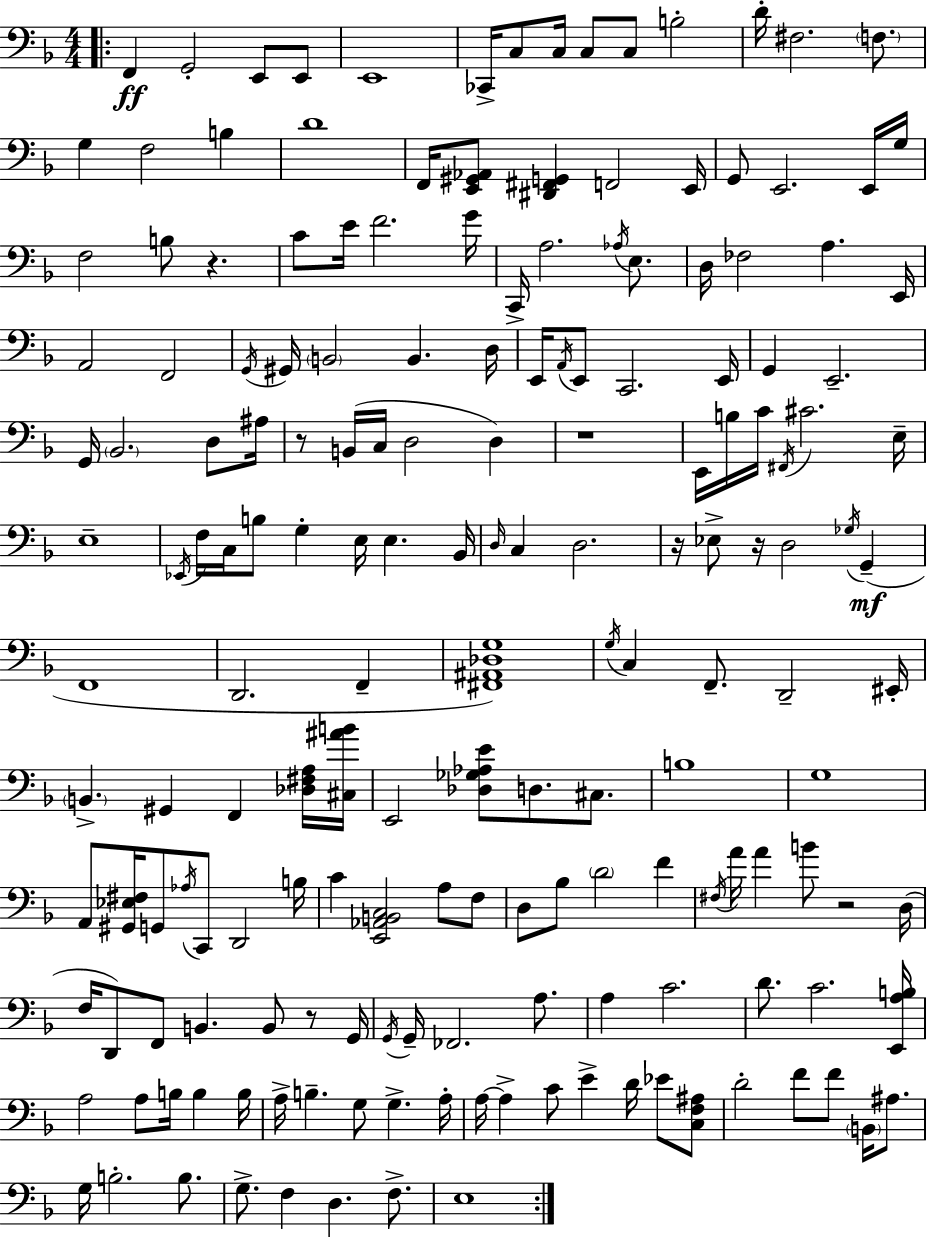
{
  \clef bass
  \numericTimeSignature
  \time 4/4
  \key f \major
  \repeat volta 2 { \bar ".|:" f,4\ff g,2-. e,8 e,8 | e,1 | ces,16-> c8 c16 c8 c8 b2-. | d'16-. fis2. \parenthesize f8. | \break g4 f2 b4 | d'1 | f,16 <e, gis, aes,>8 <dis, fis, g,>4 f,2 e,16 | g,8 e,2. e,16 g16 | \break f2 b8 r4. | c'8 e'16 f'2. g'16 | c,16-> a2. \acciaccatura { aes16 } e8. | d16 fes2 a4. e,16 | \break a,2 f,2 | \acciaccatura { g,16 } gis,16 \parenthesize b,2 b,4. d16 | e,16 \acciaccatura { a,16 } e,8 c,2. e,16 | g,4 e,2.-- | \break g,16 \parenthesize bes,2. d8 ais16 | r8 b,16( c16 d2 d4) | r1 | e,16 b16 c'16 \acciaccatura { fis,16 } cis'2. e16-- | \break e1-- | \acciaccatura { ees,16 } f16 c16 b8 g4-. e16 e4. bes,16 | \grace { d16 } c4 d2. | r16 ees8-> r16 d2 \acciaccatura { ges16 }\mf g,4--( | \break f,1 | d,2. f,4-- | <fis, ais, des g>1) | \acciaccatura { g16 } c4 f,8.-- d,2-- eis,16-. | \break \parenthesize b,4.-> gis,4 f,4 <des fis a>16 <cis ais' b'>16 | e,2 <des ges aes e'>8 d8. cis8. | b1 | g1 | \break a,8 <gis, ees fis>16 g,8 \acciaccatura { aes16 } c,8 d,2 b16 | c'4 <e, aes, b, c>2 a8 f8 | d8 bes8 \parenthesize d'2 f'4 | \acciaccatura { fis16 } a'16 a'4 b'8 r2 d16( | \break f16 d,8) f,8 b,4. b,8 r8 g,16 | \acciaccatura { g,16 } g,16-- fes,2. a8. | a4 c'2. | d'8. c'2. <e, a b>16 | \break a2 a8 b16 b4 b16 | a16-> b4.-- g8 g4.-> a16-. | a16~ a4-> c'8 e'4-> d'16 ees'8 <c f ais>8 | d'2-. f'8 f'8 \parenthesize b,16 ais8. | \break g16 b2.-. b8. | g8.-> f4 d4. f8.-> | e1 | }
}